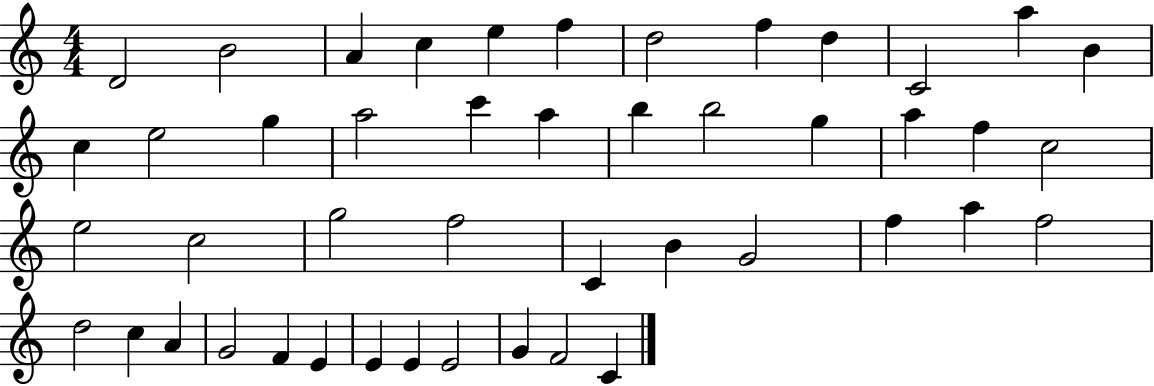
X:1
T:
M:4/4
L:1/8
K:C
D4 B4 | A2 c2 e2 f2 | d4 f2 d2 | C4 a2 B2 |
c2 e4 g2 | a4 c'2 a2 | b2 b4 g2 | a2 f2 c4 |
e4 c4 | g4 f4 | C2 B2 G4 | f2 a2 f4 |
d4 c2 A2 | G4 F2 E2 | E2 E2 E4 | G2 F4 C2 |]